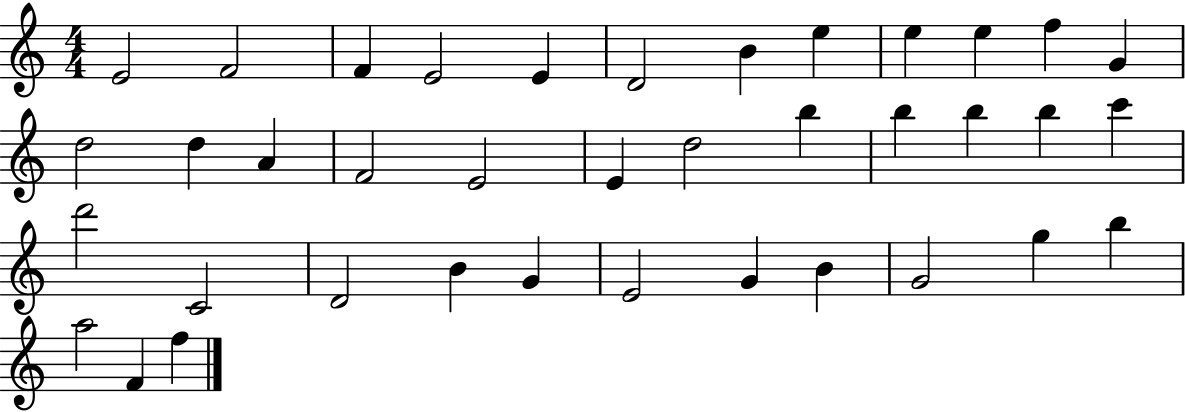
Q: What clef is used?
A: treble